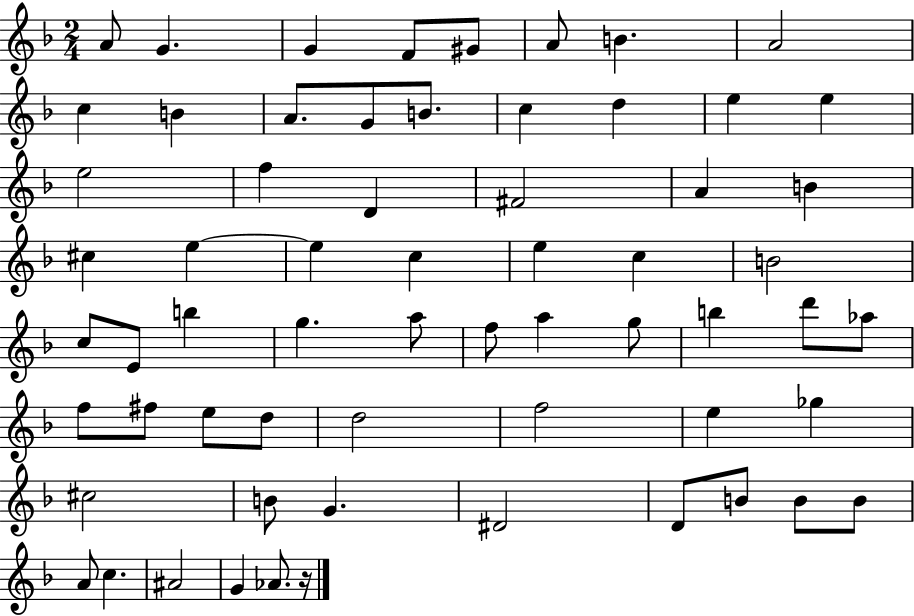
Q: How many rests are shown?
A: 1